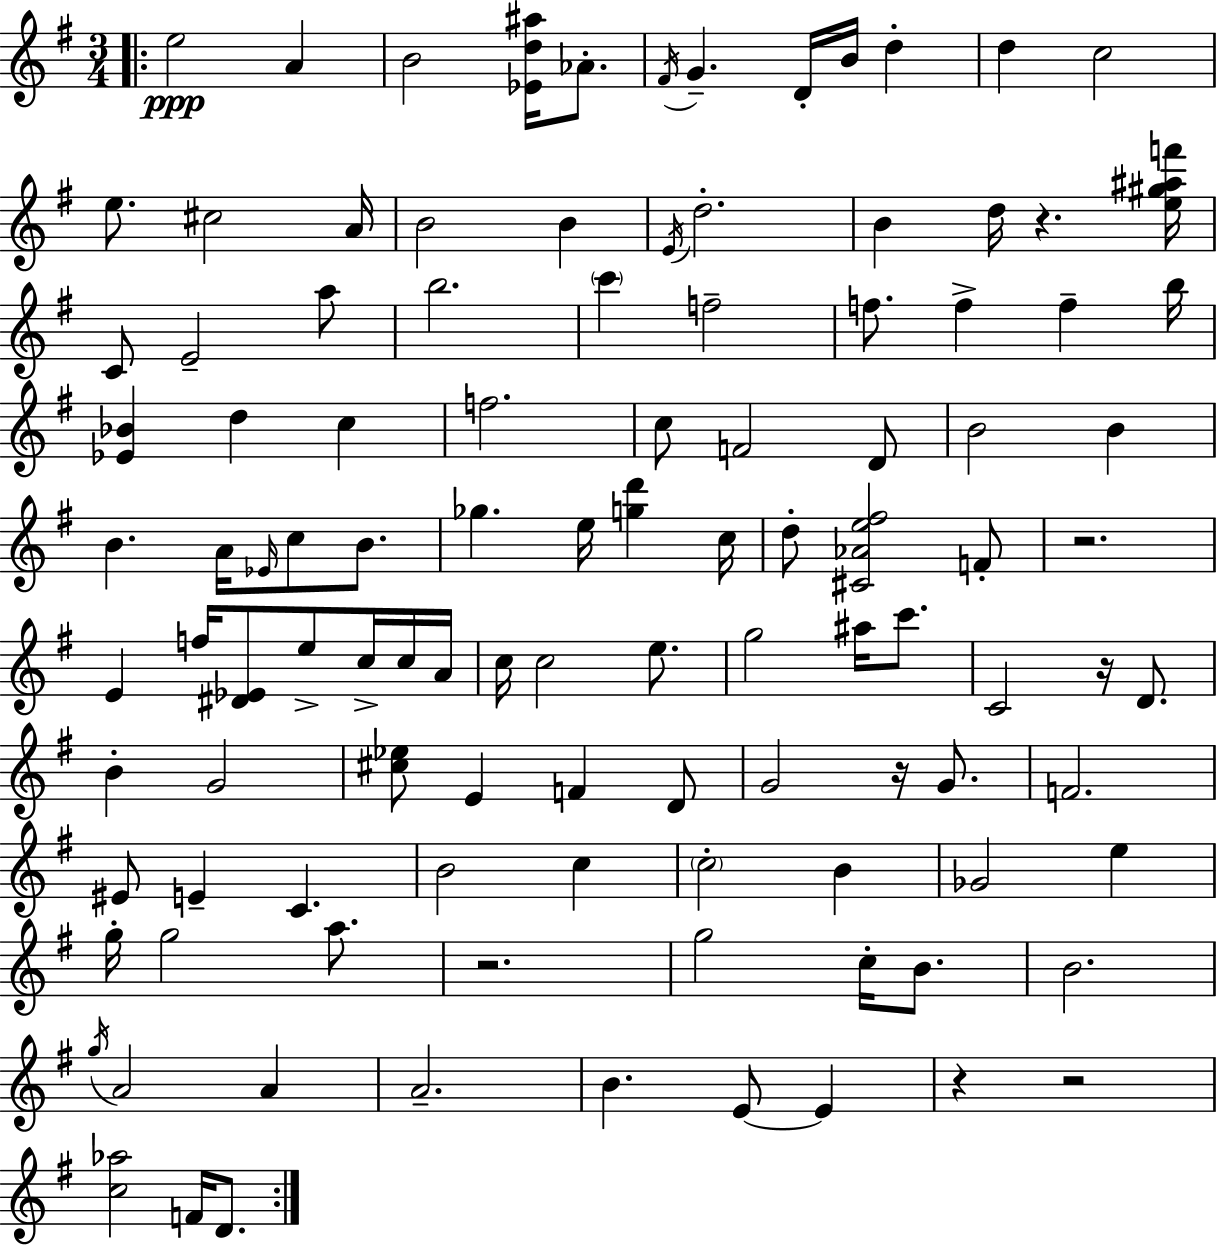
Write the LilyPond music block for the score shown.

{
  \clef treble
  \numericTimeSignature
  \time 3/4
  \key e \minor
  \repeat volta 2 { \bar ".|:" e''2\ppp a'4 | b'2 <ees' d'' ais''>16 aes'8.-. | \acciaccatura { fis'16 } g'4.-- d'16-. b'16 d''4-. | d''4 c''2 | \break e''8. cis''2 a'16 | b'2 b'4 | \acciaccatura { e'16 } d''2.-. | b'4 d''16 r4. <e'' gis'' ais'' f'''>16 | \break c'8 e'2-- a''8 | b''2. | \parenthesize c'''4 f''2-- | f''8. f''4-> f''4-- b''16 | \break <ees' bes'>4 d''4 c''4 | f''2. | c''8 f'2 d'8 | b'2 b'4 | \break b'4. a'16 \grace { ees'16 } c''8 b'8. | ges''4. e''16 <g'' d'''>4 c''16 | d''8-. <cis' aes' e'' fis''>2 f'8-. | r2. | \break e'4 f''16 <dis' ees'>8 e''8-> c''16-> c''16 a'16 | c''16 c''2 e''8. | g''2 ais''16 c'''8. | c'2 r16 d'8. | \break b'4-. g'2 | <cis'' ees''>8 e'4 f'4 d'8 | g'2 r16 g'8. | f'2. | \break eis'8 e'4-- c'4. | b'2 c''4 | \parenthesize c''2-. b'4 | ges'2 e''4 | \break g''16-. g''2 a''8. | r2. | g''2 c''16-. b'8. | b'2. | \break \acciaccatura { g''16 } a'2 a'4 | a'2.-- | b'4. e'8~ e'4 | r4 r2 | \break <c'' aes''>2 f'16 d'8. | }
}